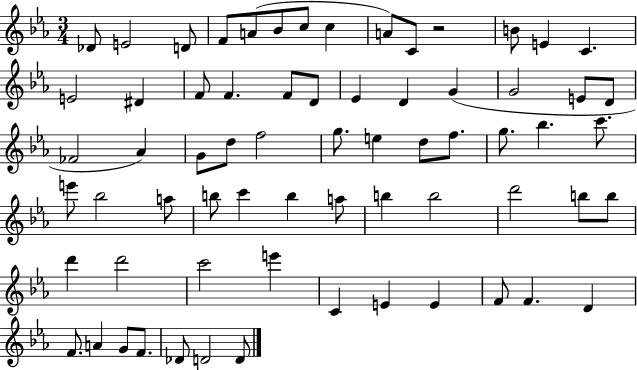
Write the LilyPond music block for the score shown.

{
  \clef treble
  \numericTimeSignature
  \time 3/4
  \key ees \major
  des'8 e'2 d'8 | f'8 a'8( bes'8 c''8 c''4 | a'8) c'8 r2 | b'8 e'4 c'4. | \break e'2 dis'4 | f'8 f'4. f'8 d'8 | ees'4 d'4 g'4( | g'2 e'8 d'8 | \break fes'2 aes'4) | g'8 d''8 f''2 | g''8. e''4 d''8 f''8. | g''8. bes''4. c'''8. | \break e'''8 bes''2 a''8 | b''8 c'''4 b''4 a''8 | b''4 b''2 | d'''2 b''8 b''8 | \break d'''4 d'''2 | c'''2 e'''4 | c'4 e'4 e'4 | f'8 f'4. d'4 | \break f'8. a'4 g'8 f'8. | des'8 d'2 d'8 | \bar "|."
}